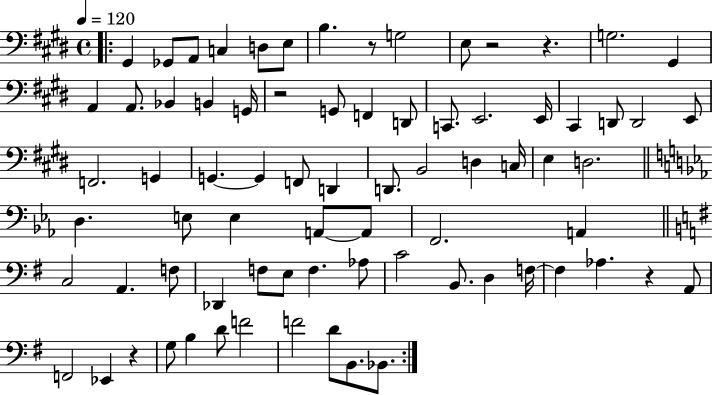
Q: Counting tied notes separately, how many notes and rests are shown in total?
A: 76